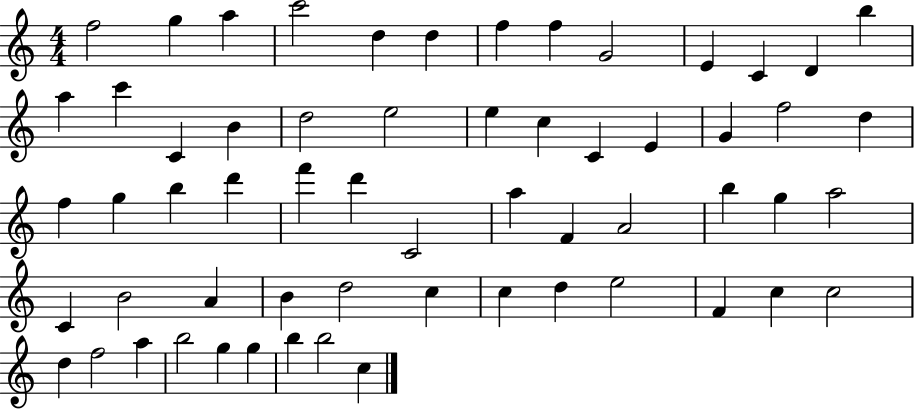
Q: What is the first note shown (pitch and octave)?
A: F5